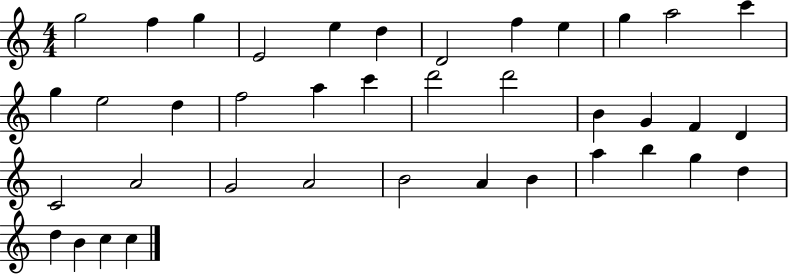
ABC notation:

X:1
T:
M:4/4
L:1/8
K:C
g4 f2 g2 | E4 e2 d2 | D4 f2 e2 | g2 a4 c'2 |
g2 e4 d2 | f4 a2 c'2 | d'4 d'4 | B2 G2 F2 D2 |
C4 A4 | G4 A4 | B4 A2 B2 | a2 b2 g2 d2 |
d2 B2 c2 c2 |]